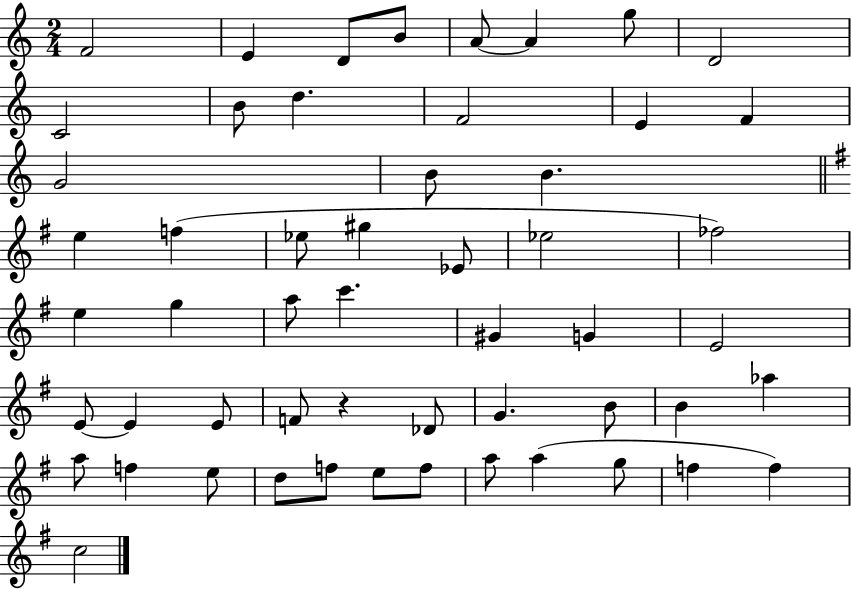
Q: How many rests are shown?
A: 1